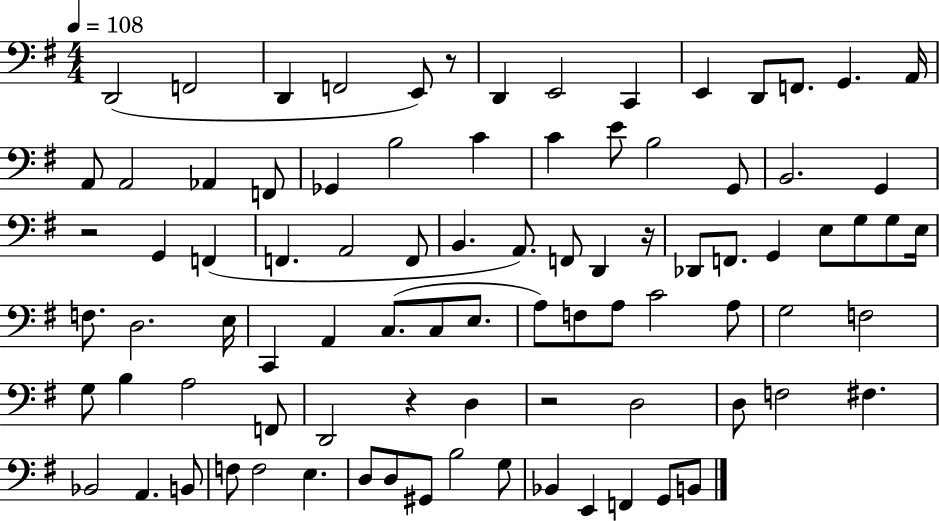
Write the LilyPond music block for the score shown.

{
  \clef bass
  \numericTimeSignature
  \time 4/4
  \key g \major
  \tempo 4 = 108
  d,2( f,2 | d,4 f,2 e,8) r8 | d,4 e,2 c,4 | e,4 d,8 f,8. g,4. a,16 | \break a,8 a,2 aes,4 f,8 | ges,4 b2 c'4 | c'4 e'8 b2 g,8 | b,2. g,4 | \break r2 g,4 f,4( | f,4. a,2 f,8 | b,4. a,8.) f,8 d,4 r16 | des,8 f,8. g,4 e8 g8 g8 e16 | \break f8. d2. e16 | c,4 a,4 c8.( c8 e8. | a8) f8 a8 c'2 a8 | g2 f2 | \break g8 b4 a2 f,8 | d,2 r4 d4 | r2 d2 | d8 f2 fis4. | \break bes,2 a,4. b,8 | f8 f2 e4. | d8 d8 gis,8 b2 g8 | bes,4 e,4 f,4 g,8 b,8 | \break \bar "|."
}